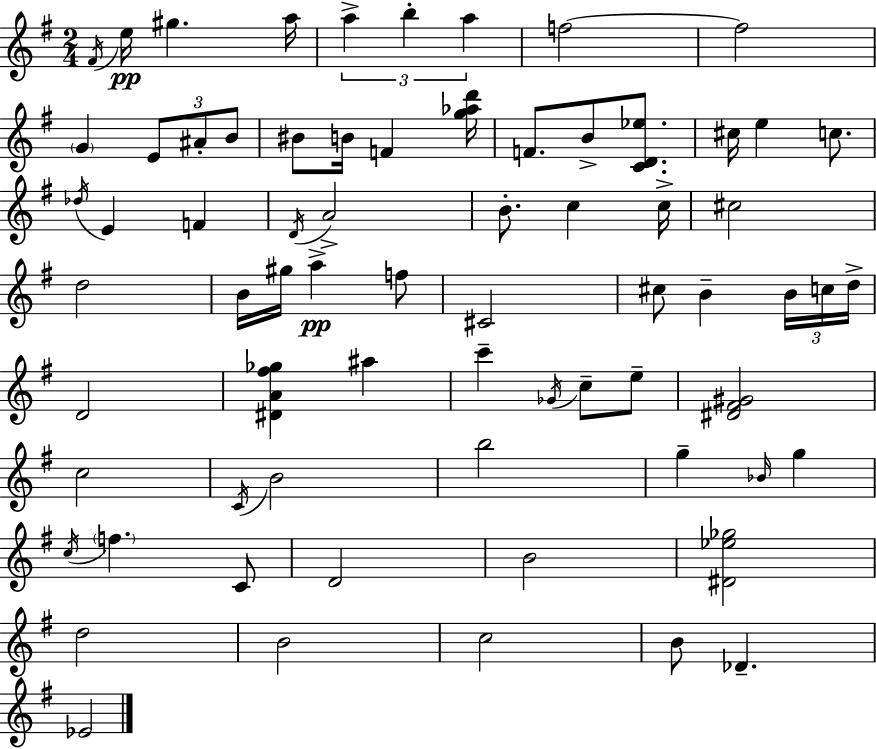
X:1
T:
M:2/4
L:1/8
K:G
{/F/2} !pp!e/2 ^g3 a/2 | (3!accent!a2 .b2 a2 | =f4- | =f4 |
G2 (3E .^A B | ^B =B/2 =F2 [g_ad']/2 | =F3/2 !accent!B [CD_e]3/2 | ^c/2 e2 =c3/2 |
{/_d/2} E2 =F2 | {/D/2} !accent!A4 | .B3/2 c2 !accent!c/2 | ^c4 |
d4 | B/2 ^g/2 !pp!!accent!a2 =f | ^C4 | ^c !tenuto!B2 (3B/2 =c/2 !accent!d/2 |
D4 | [^DAf_g]2 ^a2 | !tenuto!c'2 {/_G/2} !tenuto!c !tenuto!e | [^DF^G]4 |
c4 | {/C/2} B4 | b4 | !tenuto!g2 {_B/2} g2 |
{/c/2} =f3 C | D4 | B4 | [^D_e_g]4 |
d4 | B4 | c4 | B !tenuto!_D3 |
_E4 |]